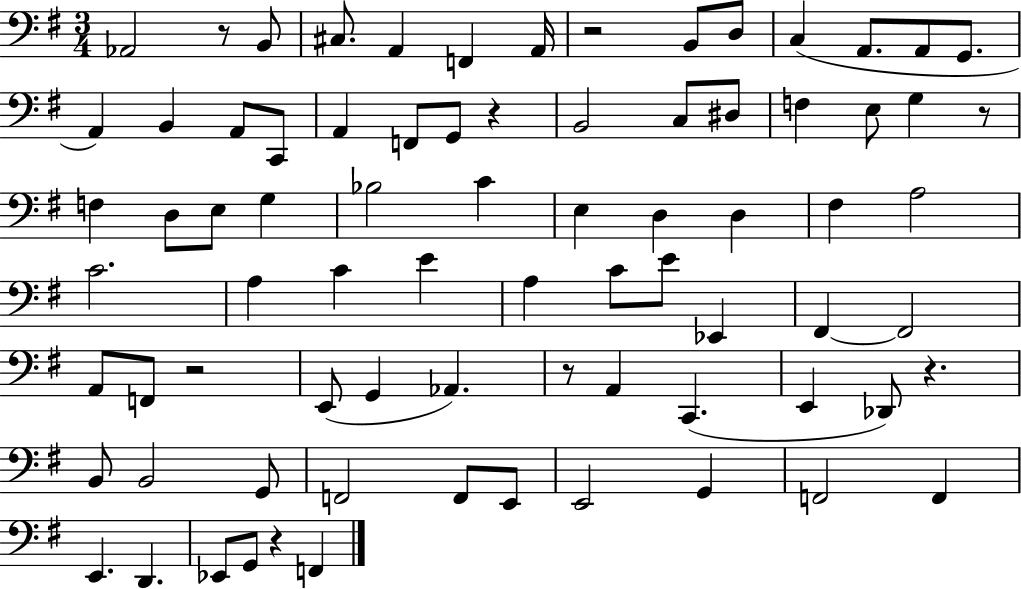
{
  \clef bass
  \numericTimeSignature
  \time 3/4
  \key g \major
  aes,2 r8 b,8 | cis8. a,4 f,4 a,16 | r2 b,8 d8 | c4( a,8. a,8 g,8. | \break a,4) b,4 a,8 c,8 | a,4 f,8 g,8 r4 | b,2 c8 dis8 | f4 e8 g4 r8 | \break f4 d8 e8 g4 | bes2 c'4 | e4 d4 d4 | fis4 a2 | \break c'2. | a4 c'4 e'4 | a4 c'8 e'8 ees,4 | fis,4~ fis,2 | \break a,8 f,8 r2 | e,8( g,4 aes,4.) | r8 a,4 c,4.( | e,4 des,8) r4. | \break b,8 b,2 g,8 | f,2 f,8 e,8 | e,2 g,4 | f,2 f,4 | \break e,4. d,4. | ees,8 g,8 r4 f,4 | \bar "|."
}